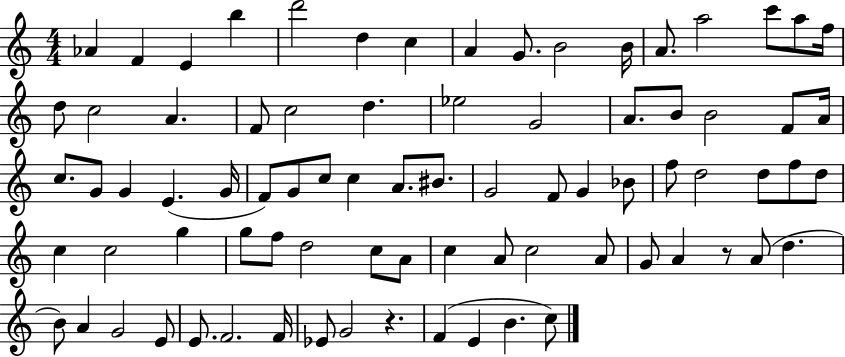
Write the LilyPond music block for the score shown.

{
  \clef treble
  \numericTimeSignature
  \time 4/4
  \key c \major
  aes'4 f'4 e'4 b''4 | d'''2 d''4 c''4 | a'4 g'8. b'2 b'16 | a'8. a''2 c'''8 a''8 f''16 | \break d''8 c''2 a'4. | f'8 c''2 d''4. | ees''2 g'2 | a'8. b'8 b'2 f'8 a'16 | \break c''8. g'8 g'4 e'4.( g'16 | f'8) g'8 c''8 c''4 a'8. bis'8. | g'2 f'8 g'4 bes'8 | f''8 d''2 d''8 f''8 d''8 | \break c''4 c''2 g''4 | g''8 f''8 d''2 c''8 a'8 | c''4 a'8 c''2 a'8 | g'8 a'4 r8 a'8( d''4. | \break b'8) a'4 g'2 e'8 | e'8. f'2. f'16 | ees'8 g'2 r4. | f'4( e'4 b'4. c''8) | \break \bar "|."
}